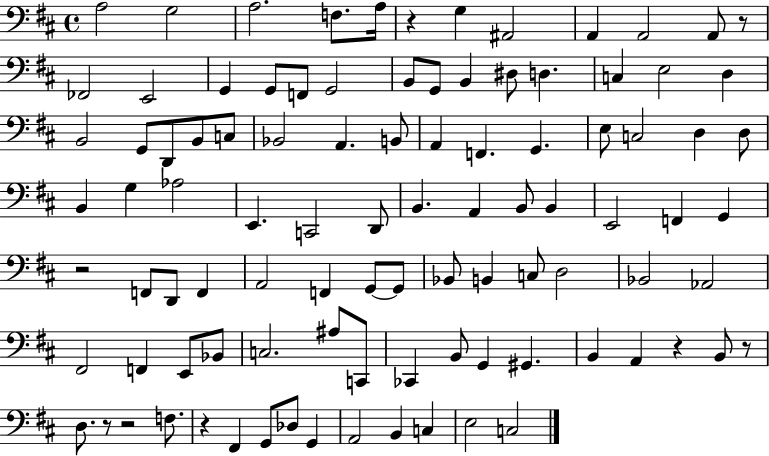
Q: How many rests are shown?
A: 8